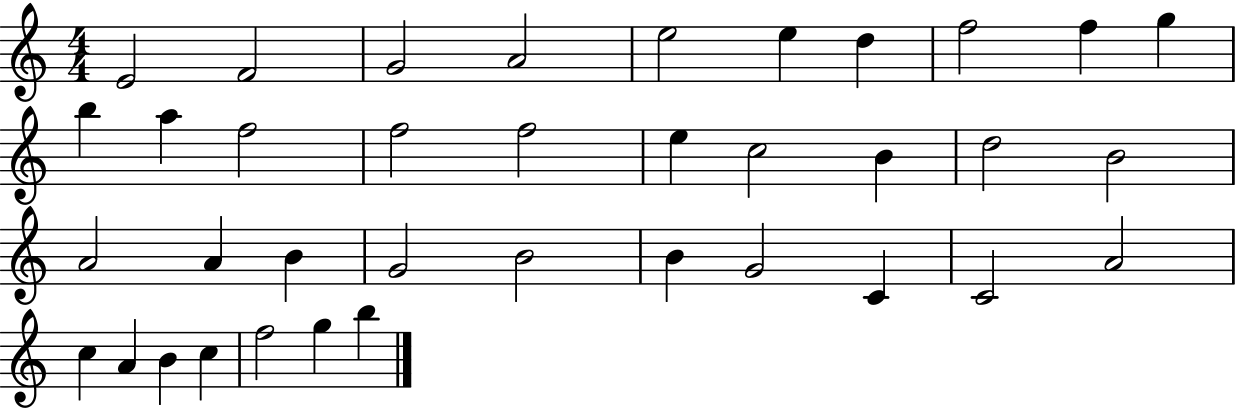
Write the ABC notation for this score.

X:1
T:
M:4/4
L:1/8
K:C
E4 F4 | G4 A4 | e4 e2 d2 | f4 f2 g2 |
b2 a2 f4 | f4 f4 | e2 c4 B2 | d4 B4 |
A4 A2 B2 | G4 B4 | B2 G4 C2 | C4 A4 |
c2 A2 B2 c2 | f4 g2 b2 |]